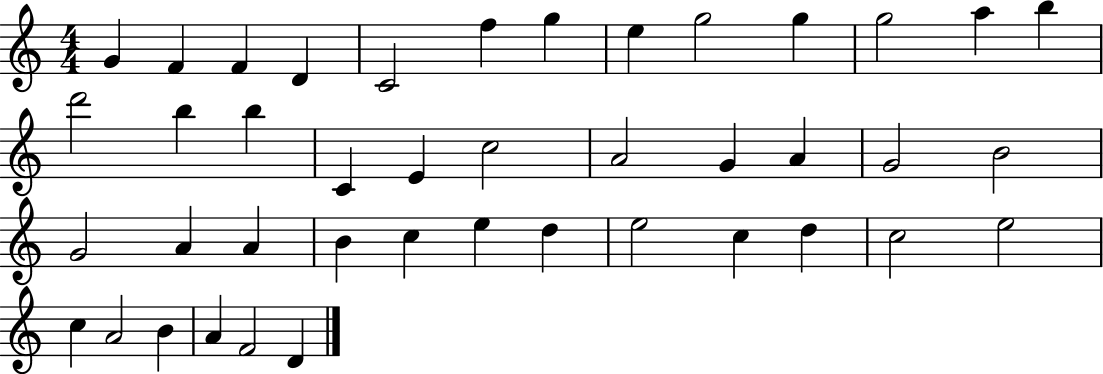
{
  \clef treble
  \numericTimeSignature
  \time 4/4
  \key c \major
  g'4 f'4 f'4 d'4 | c'2 f''4 g''4 | e''4 g''2 g''4 | g''2 a''4 b''4 | \break d'''2 b''4 b''4 | c'4 e'4 c''2 | a'2 g'4 a'4 | g'2 b'2 | \break g'2 a'4 a'4 | b'4 c''4 e''4 d''4 | e''2 c''4 d''4 | c''2 e''2 | \break c''4 a'2 b'4 | a'4 f'2 d'4 | \bar "|."
}